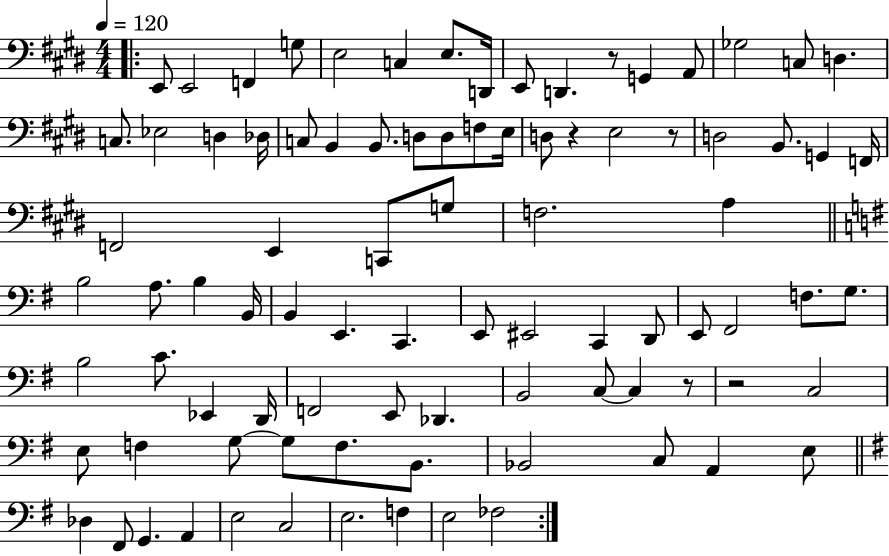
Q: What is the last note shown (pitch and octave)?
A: Fb3